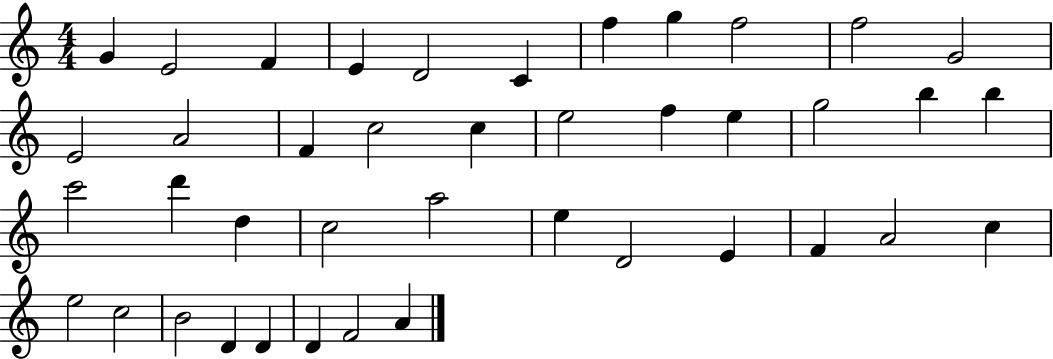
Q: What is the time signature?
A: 4/4